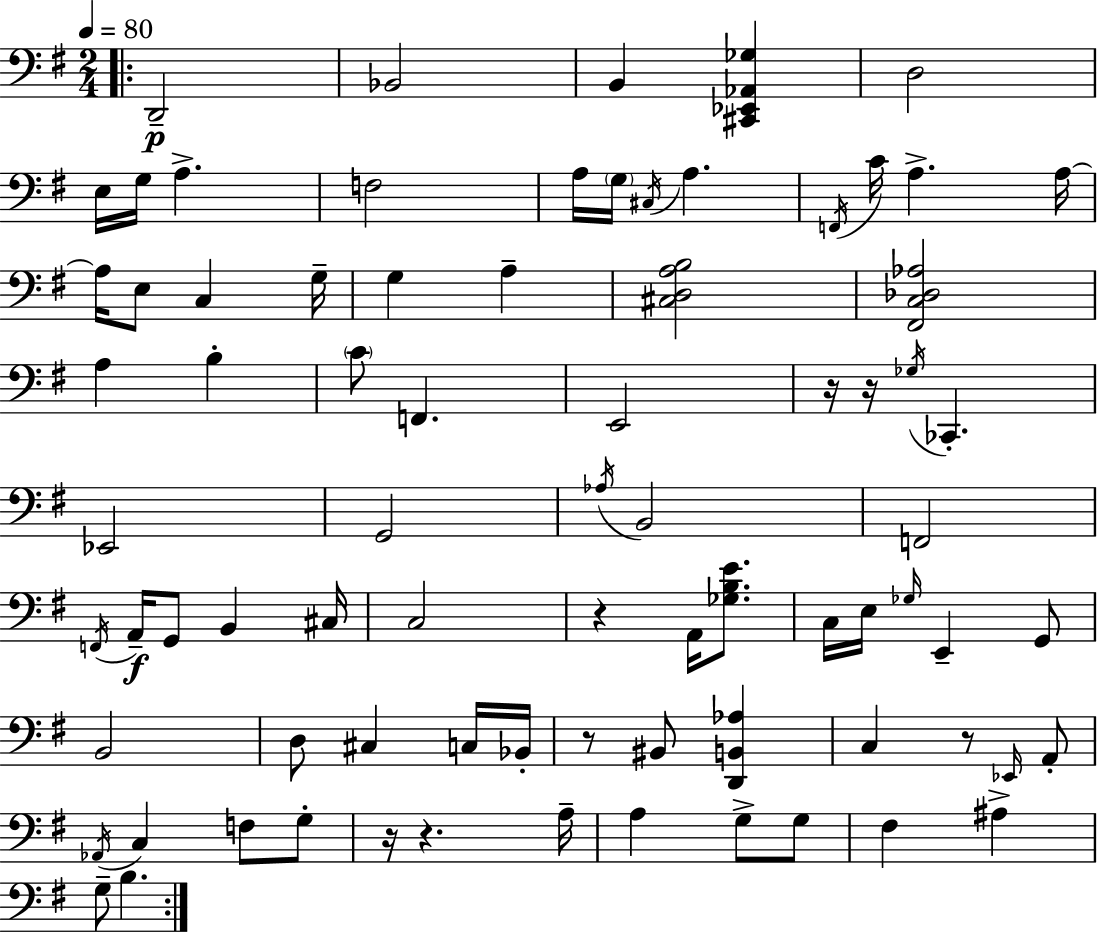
D2/h Bb2/h B2/q [C#2,Eb2,Ab2,Gb3]/q D3/h E3/s G3/s A3/q. F3/h A3/s G3/s {C#3/s} A3/q. {F2/s} C4/s A3/q. A3/s A3/s E3/e C3/q G3/s G3/q A3/q [C#3,D3,A3,B3]/h [F#2,C3,Db3,Ab3]/h A3/q B3/q C4/e F2/q. E2/h R/s R/s {Gb3/s} Cb2/q. Eb2/h G2/h {Ab3/s} B2/h F2/h {F2/s} A2/s G2/e B2/q C#3/s C3/h R/q A2/s [Gb3,B3,E4]/e. C3/s E3/s {Gb3/s} E2/q G2/e B2/h D3/e C#3/q C3/s Bb2/s R/e B#2/e [D2,B2,Ab3]/q C3/q R/e {Eb2/s} A2/e {Ab2/s} C3/q F3/e G3/e R/s R/q. A3/s A3/q G3/e G3/e F#3/q A#3/q G3/e B3/q.